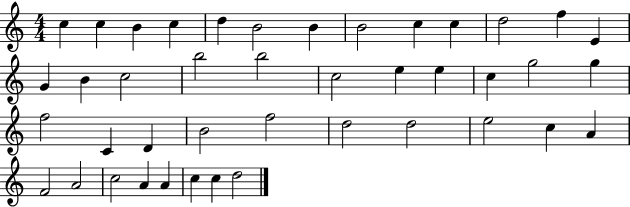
X:1
T:
M:4/4
L:1/8
K:C
c2 c2 B2 c2 | d2 B4 B2 | B4 c2 c2 | d4 f2 E2 |
G2 B2 c4 | b4 b4 | c4 e2 e2 | c2 g4 g2 |
f4 C2 D2 | B4 f4 | d4 d4 | e4 c2 A2 |
F4 A4 | c4 A2 A2 | c2 c2 d4 |]